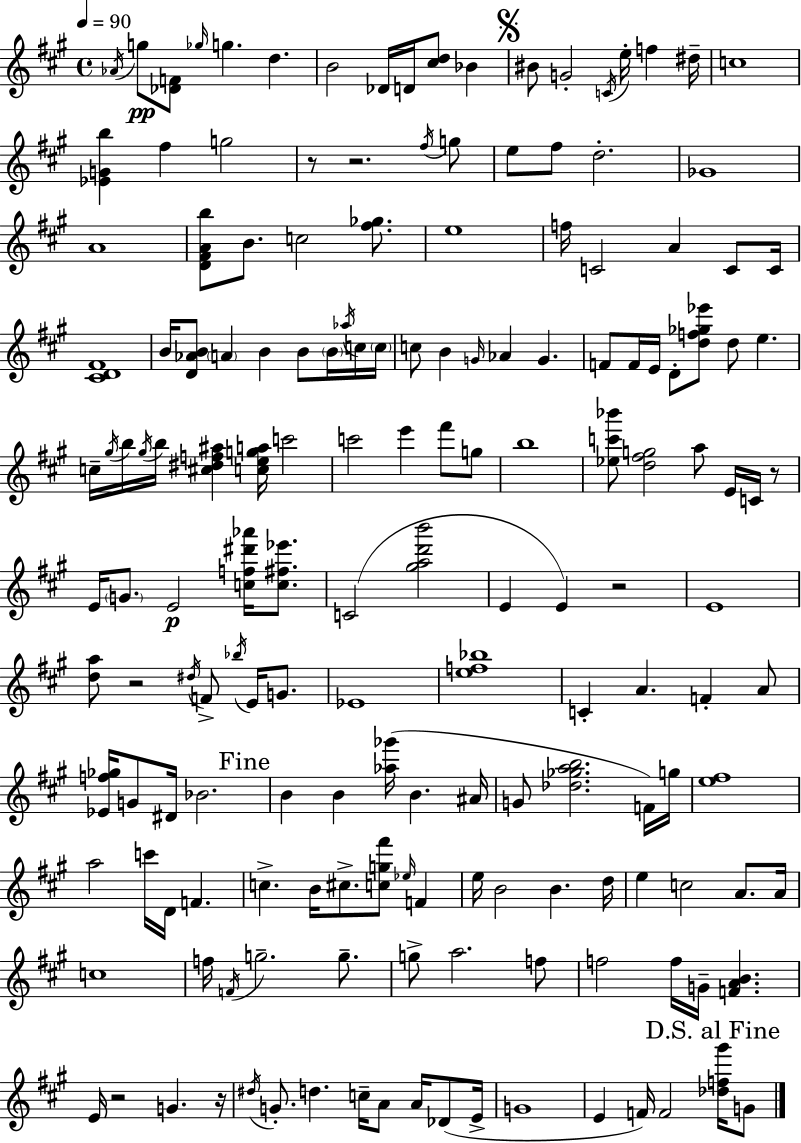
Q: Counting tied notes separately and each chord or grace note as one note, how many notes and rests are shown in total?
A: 167